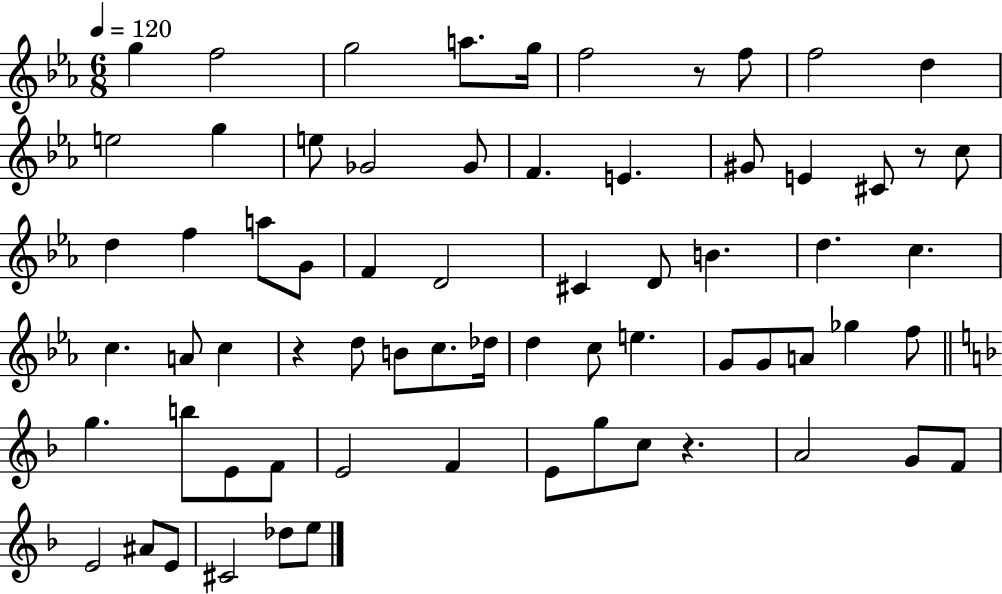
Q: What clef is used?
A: treble